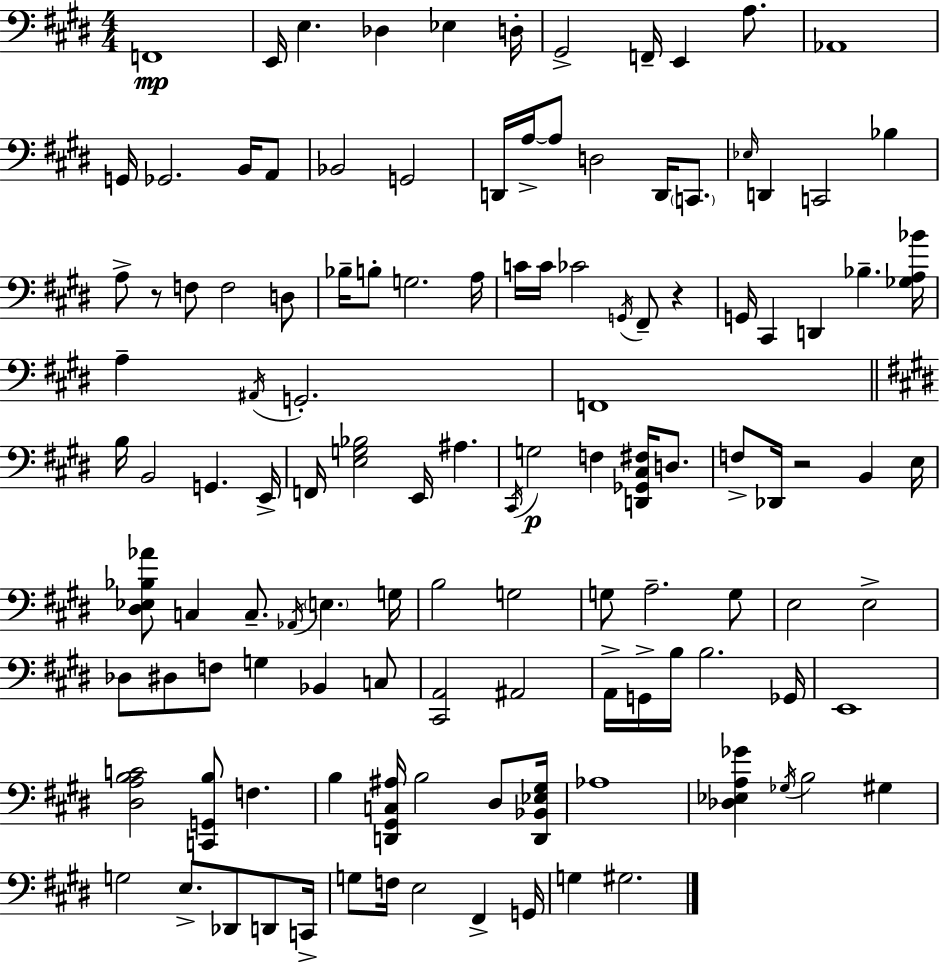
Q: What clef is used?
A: bass